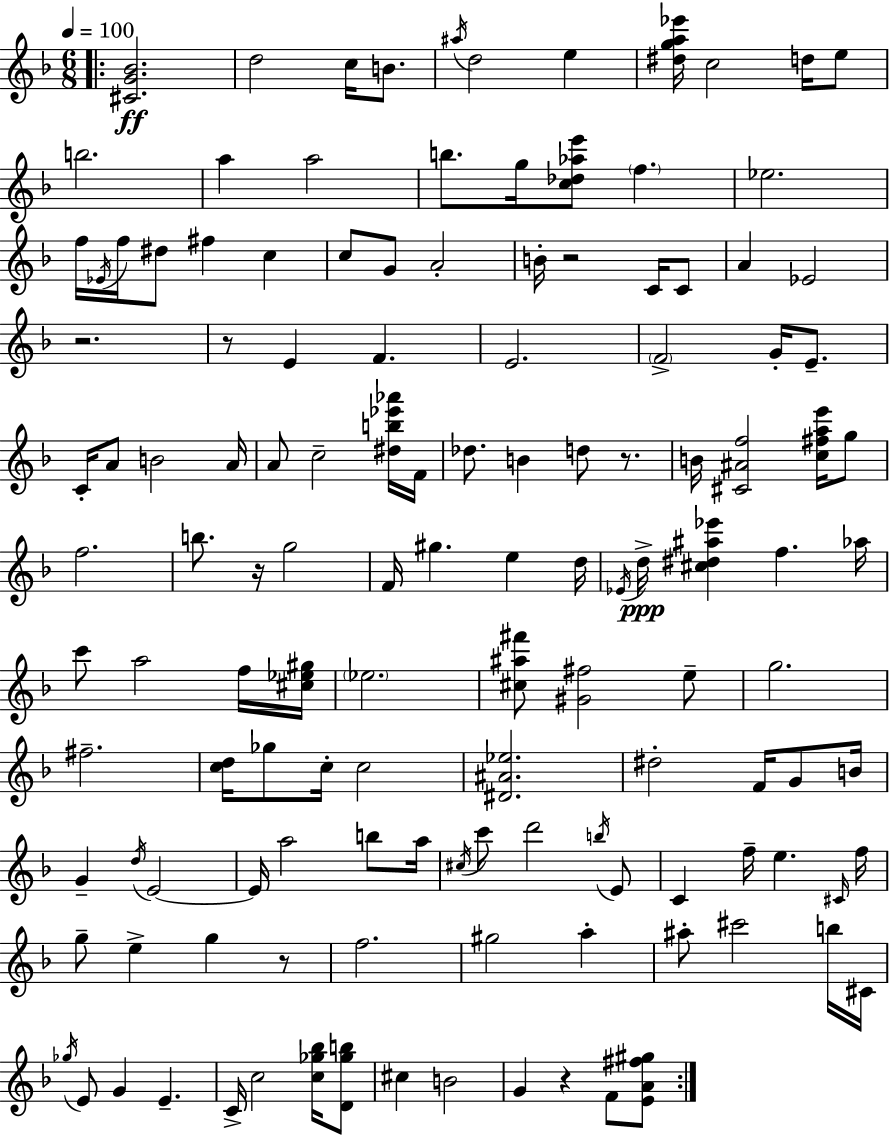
[C#4,G4,Bb4]/h. D5/h C5/s B4/e. {A#5/s} D5/h E5/q [D#5,G5,A5,Eb6]/s C5/h D5/s E5/e B5/h. A5/q A5/h B5/e. G5/s [C5,Db5,Ab5,E6]/e F5/q. Eb5/h. F5/s {Eb4/s} F5/s D#5/e F#5/q C5/q C5/e G4/e A4/h B4/s R/h C4/s C4/e A4/q Eb4/h R/h. R/e E4/q F4/q. E4/h. F4/h G4/s E4/e. C4/s A4/e B4/h A4/s A4/e C5/h [D#5,B5,Eb6,Ab6]/s F4/s Db5/e. B4/q D5/e R/e. B4/s [C#4,A#4,F5]/h [C5,F#5,A5,E6]/s G5/e F5/h. B5/e. R/s G5/h F4/s G#5/q. E5/q D5/s {Eb4/s} D5/s [C#5,D#5,A#5,Eb6]/q F5/q. Ab5/s C6/e A5/h F5/s [C#5,Eb5,G#5]/s Eb5/h. [C#5,A#5,F#6]/e [G#4,F#5]/h E5/e G5/h. F#5/h. [C5,D5]/s Gb5/e C5/s C5/h [D#4,A#4,Eb5]/h. D#5/h F4/s G4/e B4/s G4/q {D5/s} E4/h E4/s A5/h B5/e A5/s {C#5/s} C6/e D6/h {B5/s} E4/e C4/q F5/s E5/q. {C#4/s} F5/s G5/e E5/q G5/q R/e F5/h. G#5/h A5/q A#5/e C#6/h B5/s C#4/s {Gb5/s} E4/e G4/q E4/q. C4/s C5/h [C5,Gb5,Bb5]/s [D4,Gb5,B5]/e C#5/q B4/h G4/q R/q F4/e [E4,A4,F#5,G#5]/e